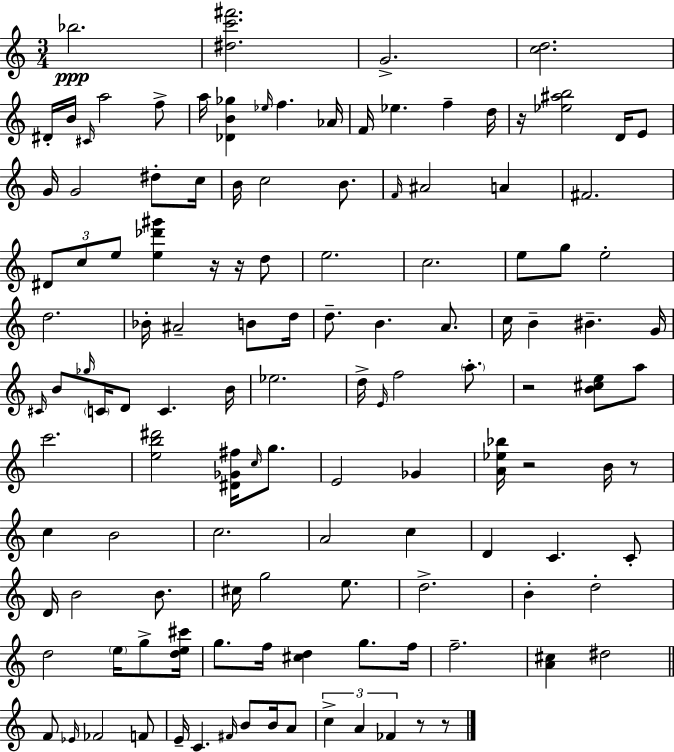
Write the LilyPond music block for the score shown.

{
  \clef treble
  \numericTimeSignature
  \time 3/4
  \key a \minor
  bes''2.\ppp | <dis'' c''' fis'''>2. | g'2.-> | <c'' d''>2. | \break dis'16-. b'16 \grace { cis'16 } a''2 f''8-> | a''16 <des' b' ges''>4 \grace { ees''16 } f''4. aes'16 | f'16 ees''4. f''4-- d''16 | r16 <ees'' ais'' b''>2 d'16 e'8 | \break g'16 g'2 dis''8-. c''16 | b'16 c''2 b'8. | \grace { f'16 } ais'2 a'4 | fis'2. | \break \tuplet 3/2 { dis'8 c''8 e''8 } <e'' des''' gis'''>4 r16 r16 d''8 | e''2. | c''2. | e''8 g''8 e''2-. | \break d''2. | bes'16-. ais'2-- b'8 d''16 | d''8.-- b'4. a'8. | c''16 b'4-- bis'4.-- g'16 | \break \grace { cis'16 } b'8 \grace { ges''16 } \parenthesize c'16 d'8 c'4. b'16 | ees''2. | d''16-> \grace { e'16 } f''2 \parenthesize a''8.-. | r2 <b' cis'' e''>8 a''8 | \break c'''2. | <e'' b'' dis'''>2 <dis' ges' fis''>16 \grace { c''16 } g''8. | e'2 ges'4 | <a' ees'' bes''>16 r2 b'16 r8 | \break c''4 b'2 | c''2. | a'2 c''4 | d'4 c'4. c'8-. | \break d'16 b'2 b'8. | cis''16 g''2 e''8. | d''2.-> | b'4-. d''2-. | \break d''2 \parenthesize e''16 g''8-> <d'' e'' cis'''>16 | g''8. f''16 <cis'' d''>4 g''8. f''16 | f''2.-- | <a' cis''>4 dis''2 | \break \bar "||" \break \key c \major f'8 \grace { ees'16 } fes'2 f'8 | e'16-- c'4. \grace { fis'16 } b'8 b'16 a'8 | \tuplet 3/2 { c''4-> a'4 fes'4 } r8 r8 | \bar "|."
}